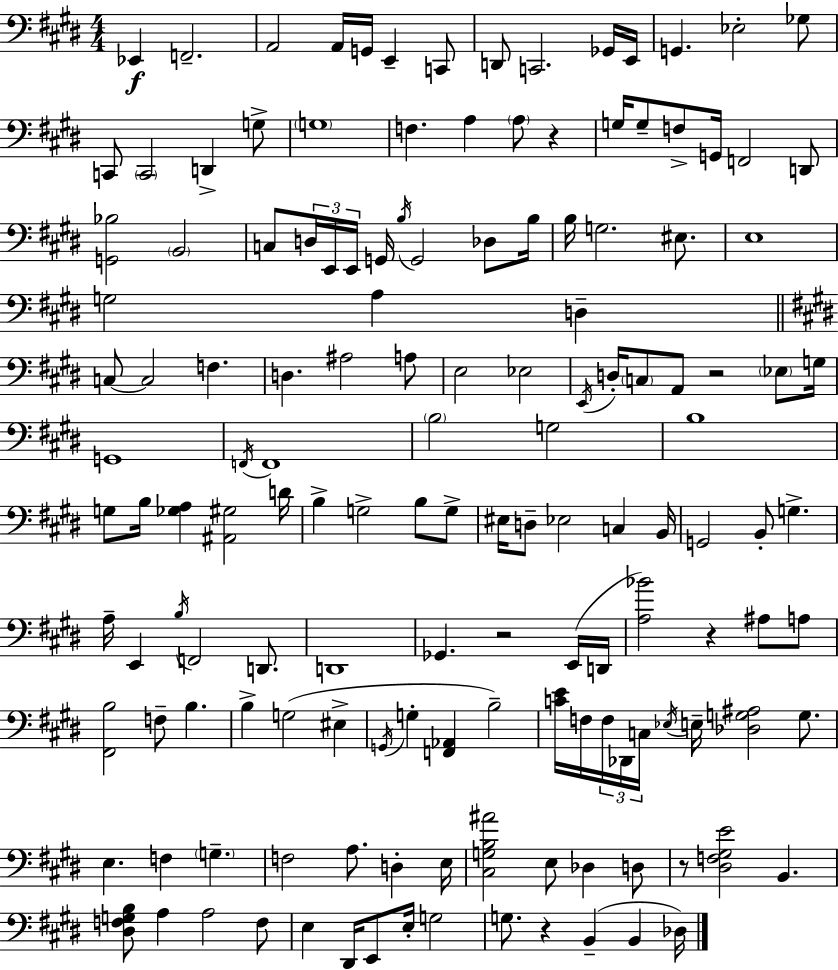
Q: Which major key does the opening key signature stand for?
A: E major